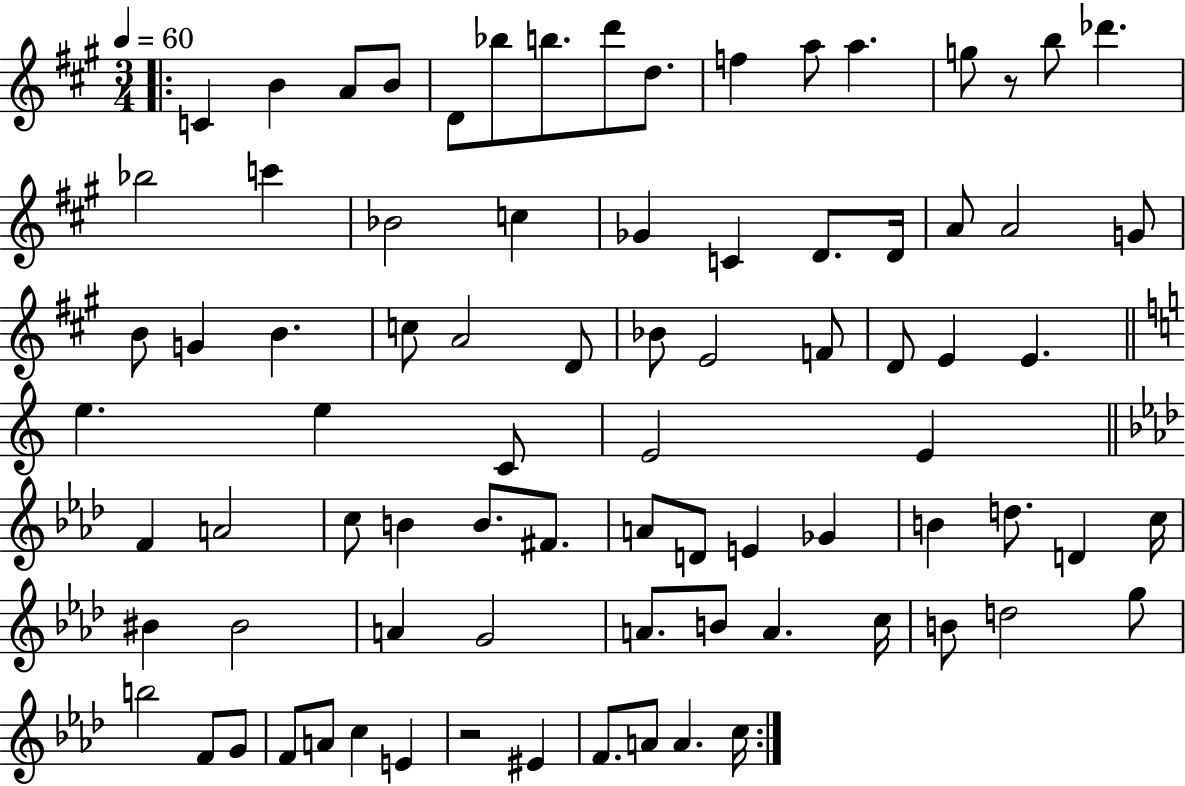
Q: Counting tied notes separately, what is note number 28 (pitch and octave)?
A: G4